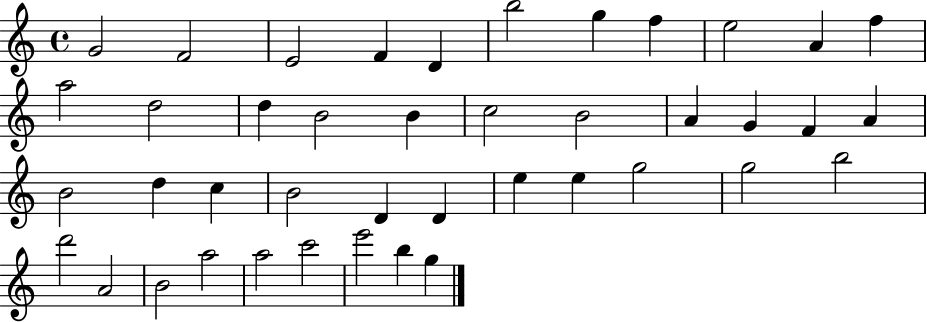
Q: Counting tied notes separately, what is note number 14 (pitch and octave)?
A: D5